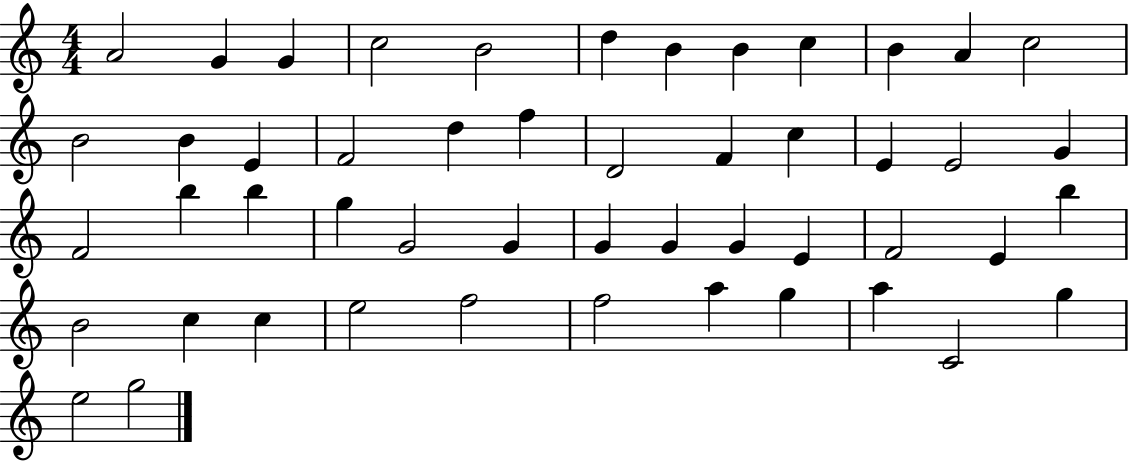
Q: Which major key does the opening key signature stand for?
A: C major